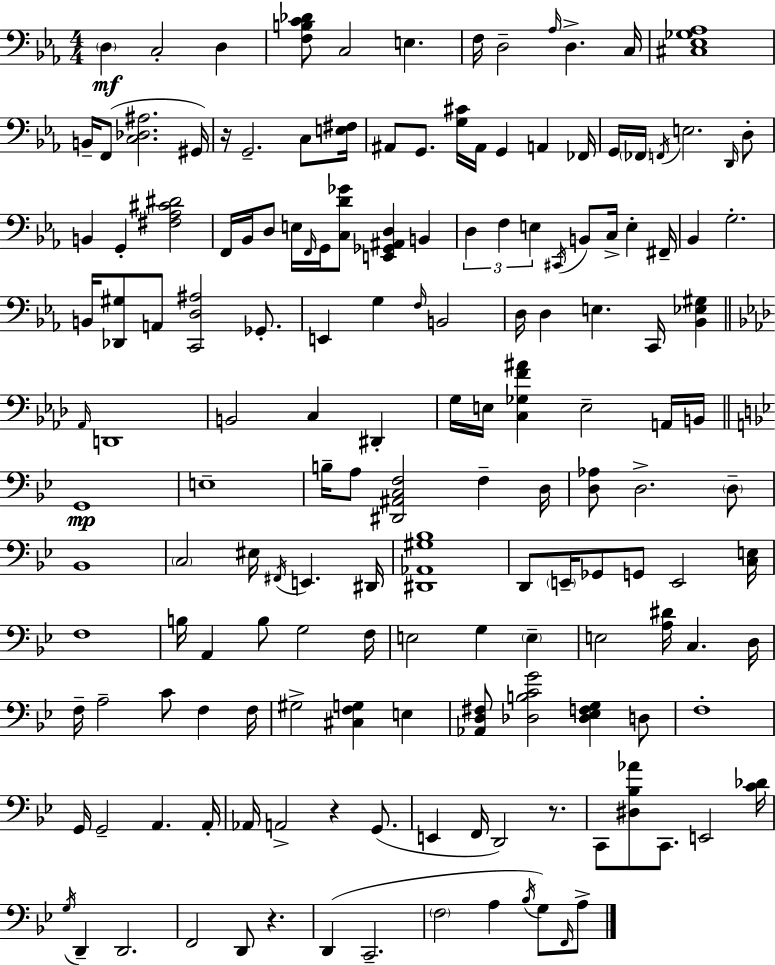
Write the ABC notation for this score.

X:1
T:
M:4/4
L:1/8
K:Eb clef=bass
!mf!D,2 .C,4 D,2 | [F,=B,C_D] C,4 =E,3 | F,/2 !tenuto!D,4 {A,/2} !accent!D,3 C,/2 | [^C,E,_G,A,]8 |
!tenuto!=B,,/2 (F,, [C,_D,^A,]6 ^G,,/2) | z/2 !tenuto!G,,6 C, [=E,^F,]/2 | ^A,, G,,3/2 [G,^C]/2 ^A,,/2 G,,2 =A,,2 _F,,/2 | G,,/2 _F,,/2 {/=F,,/2} =E,6 {D,,/2} .D, |
=B,,2 .G,,2 [^F,A,^C^D]4 | F,,/2 B,,/2 D, =E,/2 {F,,/2} G,,/2 [C,D_G] [=E,,_G,,^A,,D,]2 =B,,2 | (3D,2 F,2 =E,2 {/^C,,/2} =B,, !accent!=C,/2 .=E,2 !tenuto!^F,,/2 | B,,2 .G,6 |
=B,,/2 [_D,,^G,] =A,, [C,,=D,^A,]4 ._G,,3/2 | =E,,2 G,2 {F,/2} =B,,4 | D,/2 D,2 =E,3 C,,/2 [B,,_E,^G,]2 ||
K:Ab clef=bass
{A,,/2} =D,,8 | =B,,4 C,2 .^D,,2 | G,/2 =E,/2 [C,_G,F^A]2 !tenuto!=E,4 =A,,/2 =B,,/2 ||
K:Bb clef=bass
!mp!G,,8 | !tenuto!=E,8 | !tenuto!=B,/2 A, [^D,,^A,,C,F,]4 !tenuto!F,2 =D,/2 | [D,_A,] !accent!D,6 !tenuto!D, |
B,,8 | C,4 ^E,/2 {/^F,,/2} =E,,3 ^D,,/2 | [^D,,_A,,^G,B,]8 | D,, !tenuto!=E,,/2 _G,, =G,, =E,,4 [C,=E,]/2 |
F,8 | =B,/2 A,,2 =B, G,4 F,/2 | =E,4 G,2 !tenuto!=E,2 | =E,4 [A,^D]/2 C,3 =D,/2 |
!tenuto!F,/2 !tenuto!A,4 C F,2 F,/2 | !accent!^G,4 [^C,F,=G,]2 =E,2 | [_A,,D,^F,] [_D,=B,CG]4 [_D,E,=F,G,]2 =D, | .F,8 |
G,,/2 !tenuto!G,,4 A,,3 .A,,/2 | _A,,/2 !accent!=A,,4 z2 (G,,3/2 | =E,,2 F,,/2 D,,4) z3/2 | C,, [^D,B,_A] C,,3/2 =E,,4 [C_D]/2 |
{/G,/2} !tenuto!D,,2 D,,6 | F,,4 D,, z3 | (D,,2 !tenuto!C,,6 | F,4 A,2 {/B,/2} G,) {F,,/2} !accent!A, |]